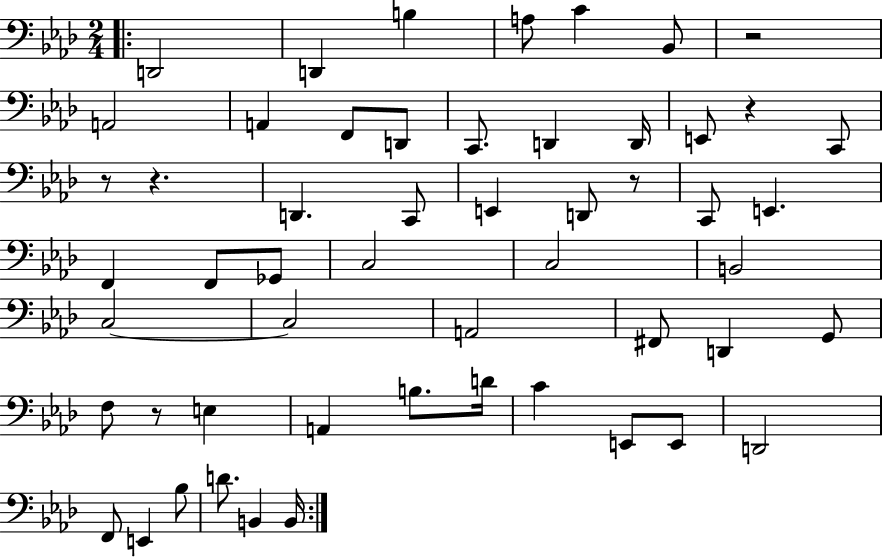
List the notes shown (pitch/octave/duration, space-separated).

D2/h D2/q B3/q A3/e C4/q Bb2/e R/h A2/h A2/q F2/e D2/e C2/e. D2/q D2/s E2/e R/q C2/e R/e R/q. D2/q. C2/e E2/q D2/e R/e C2/e E2/q. F2/q F2/e Gb2/e C3/h C3/h B2/h C3/h C3/h A2/h F#2/e D2/q G2/e F3/e R/e E3/q A2/q B3/e. D4/s C4/q E2/e E2/e D2/h F2/e E2/q Bb3/e D4/e. B2/q B2/s